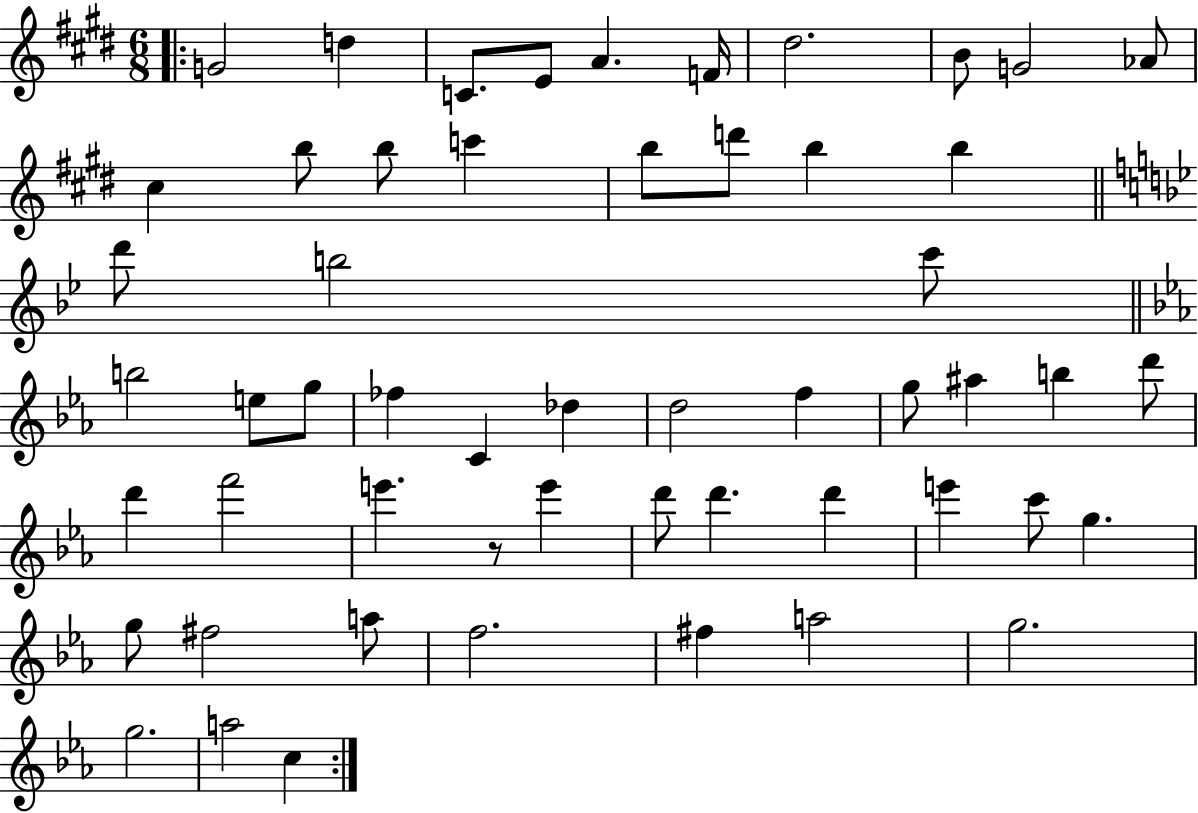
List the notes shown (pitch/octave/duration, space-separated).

G4/h D5/q C4/e. E4/e A4/q. F4/s D#5/h. B4/e G4/h Ab4/e C#5/q B5/e B5/e C6/q B5/e D6/e B5/q B5/q D6/e B5/h C6/e B5/h E5/e G5/e Fb5/q C4/q Db5/q D5/h F5/q G5/e A#5/q B5/q D6/e D6/q F6/h E6/q. R/e E6/q D6/e D6/q. D6/q E6/q C6/e G5/q. G5/e F#5/h A5/e F5/h. F#5/q A5/h G5/h. G5/h. A5/h C5/q